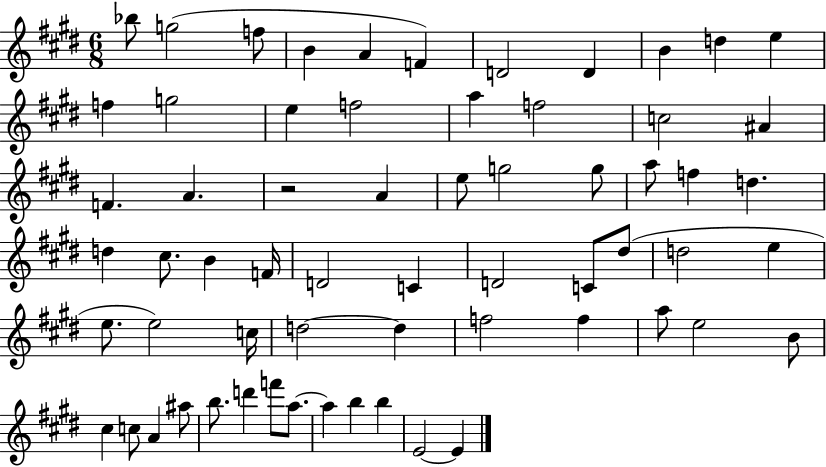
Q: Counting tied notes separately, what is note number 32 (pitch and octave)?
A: F4